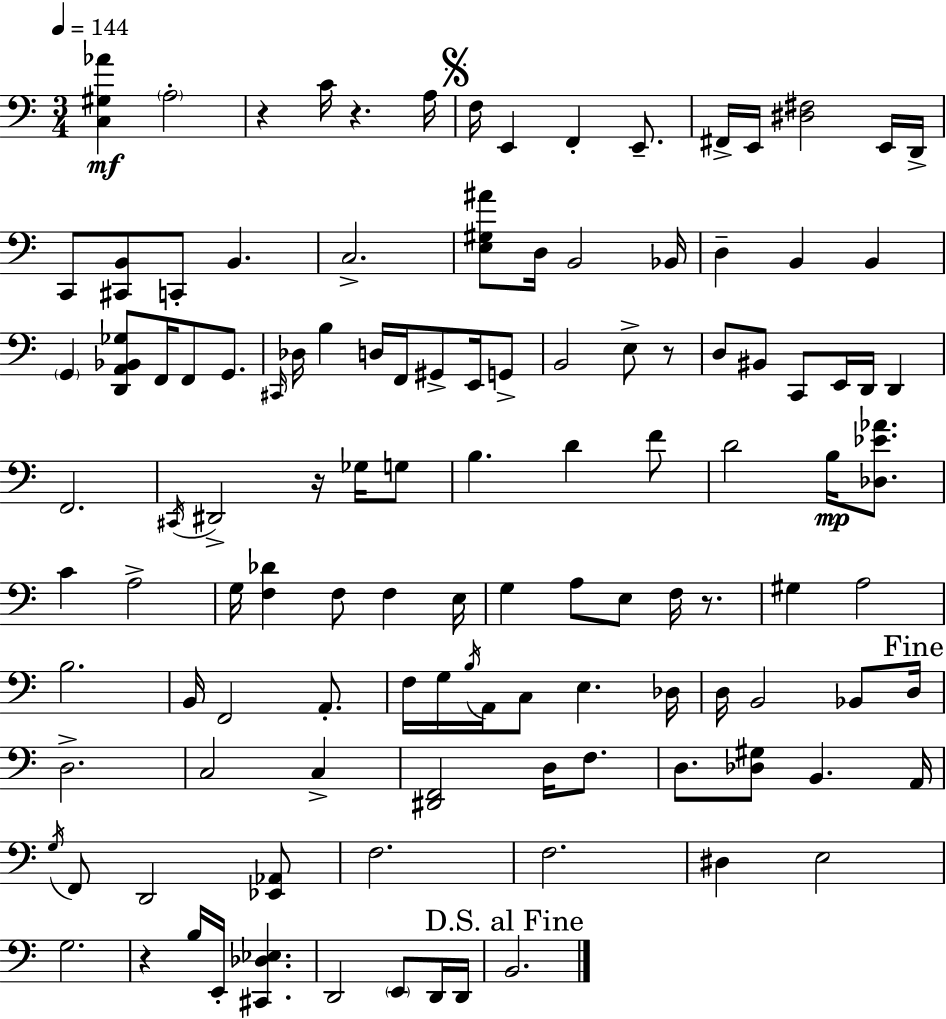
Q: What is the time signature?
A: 3/4